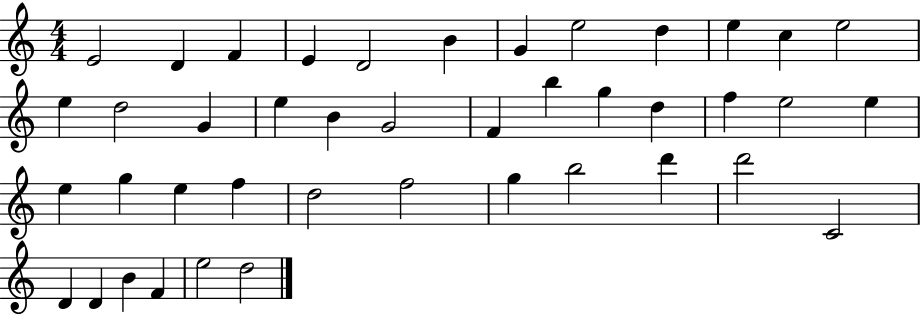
E4/h D4/q F4/q E4/q D4/h B4/q G4/q E5/h D5/q E5/q C5/q E5/h E5/q D5/h G4/q E5/q B4/q G4/h F4/q B5/q G5/q D5/q F5/q E5/h E5/q E5/q G5/q E5/q F5/q D5/h F5/h G5/q B5/h D6/q D6/h C4/h D4/q D4/q B4/q F4/q E5/h D5/h